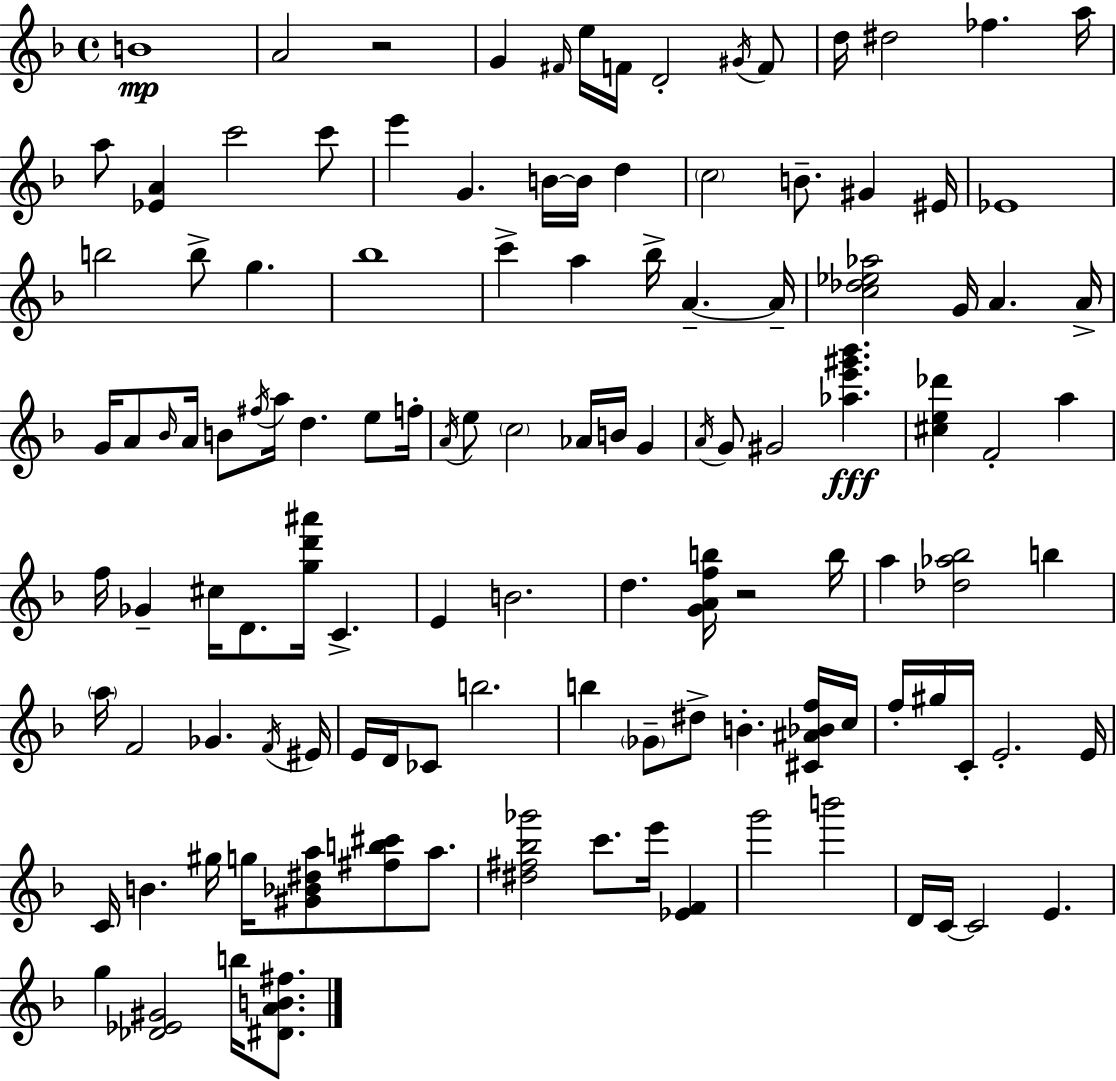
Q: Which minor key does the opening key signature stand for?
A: D minor